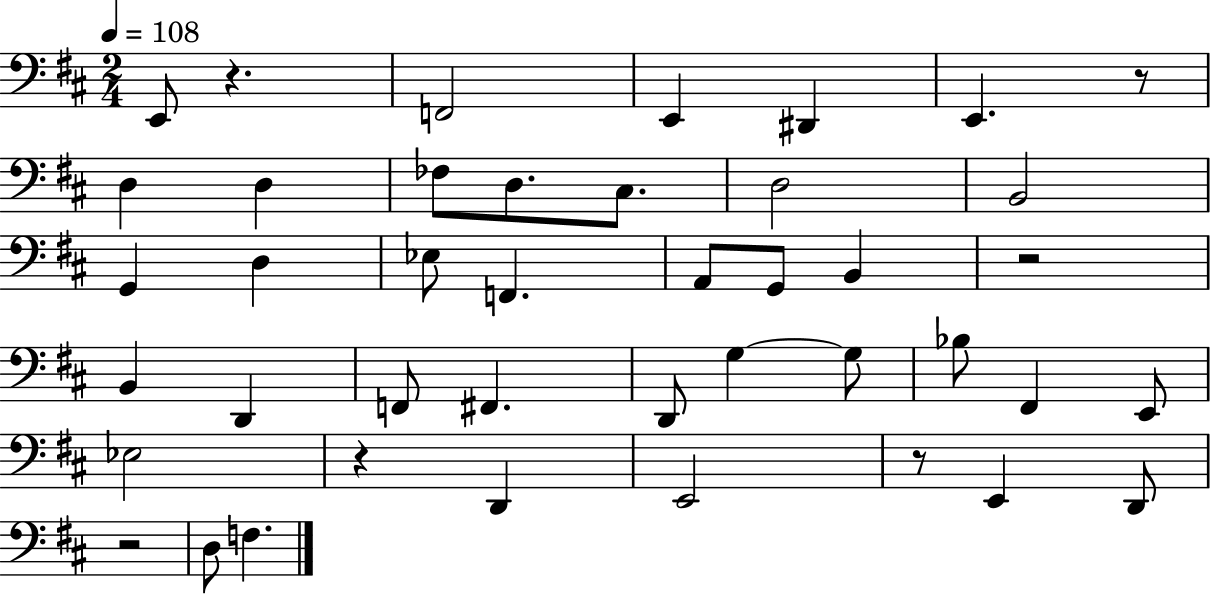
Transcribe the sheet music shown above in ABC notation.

X:1
T:
M:2/4
L:1/8
Q:1/4=108
K:D clef=bass
E,, z3 | =F,,4 | E,,2 ^D,,2 | E,,3 z |
D,2 D,2 | _F, D,3/2 C,3/2 | D,4 | B,,4 |
G,,2 D,2 | _E, =F,,3 | A,, G,, B,,2 | z4 |
B,,2 D,,2 | =F,, ^F,,3 | D,, G,2- G, | _B, F,,2 E,, |
_E,4 | z2 D,,2 | E,,4 | z E,,2 D,, |
z4 | D, =F,3 |]